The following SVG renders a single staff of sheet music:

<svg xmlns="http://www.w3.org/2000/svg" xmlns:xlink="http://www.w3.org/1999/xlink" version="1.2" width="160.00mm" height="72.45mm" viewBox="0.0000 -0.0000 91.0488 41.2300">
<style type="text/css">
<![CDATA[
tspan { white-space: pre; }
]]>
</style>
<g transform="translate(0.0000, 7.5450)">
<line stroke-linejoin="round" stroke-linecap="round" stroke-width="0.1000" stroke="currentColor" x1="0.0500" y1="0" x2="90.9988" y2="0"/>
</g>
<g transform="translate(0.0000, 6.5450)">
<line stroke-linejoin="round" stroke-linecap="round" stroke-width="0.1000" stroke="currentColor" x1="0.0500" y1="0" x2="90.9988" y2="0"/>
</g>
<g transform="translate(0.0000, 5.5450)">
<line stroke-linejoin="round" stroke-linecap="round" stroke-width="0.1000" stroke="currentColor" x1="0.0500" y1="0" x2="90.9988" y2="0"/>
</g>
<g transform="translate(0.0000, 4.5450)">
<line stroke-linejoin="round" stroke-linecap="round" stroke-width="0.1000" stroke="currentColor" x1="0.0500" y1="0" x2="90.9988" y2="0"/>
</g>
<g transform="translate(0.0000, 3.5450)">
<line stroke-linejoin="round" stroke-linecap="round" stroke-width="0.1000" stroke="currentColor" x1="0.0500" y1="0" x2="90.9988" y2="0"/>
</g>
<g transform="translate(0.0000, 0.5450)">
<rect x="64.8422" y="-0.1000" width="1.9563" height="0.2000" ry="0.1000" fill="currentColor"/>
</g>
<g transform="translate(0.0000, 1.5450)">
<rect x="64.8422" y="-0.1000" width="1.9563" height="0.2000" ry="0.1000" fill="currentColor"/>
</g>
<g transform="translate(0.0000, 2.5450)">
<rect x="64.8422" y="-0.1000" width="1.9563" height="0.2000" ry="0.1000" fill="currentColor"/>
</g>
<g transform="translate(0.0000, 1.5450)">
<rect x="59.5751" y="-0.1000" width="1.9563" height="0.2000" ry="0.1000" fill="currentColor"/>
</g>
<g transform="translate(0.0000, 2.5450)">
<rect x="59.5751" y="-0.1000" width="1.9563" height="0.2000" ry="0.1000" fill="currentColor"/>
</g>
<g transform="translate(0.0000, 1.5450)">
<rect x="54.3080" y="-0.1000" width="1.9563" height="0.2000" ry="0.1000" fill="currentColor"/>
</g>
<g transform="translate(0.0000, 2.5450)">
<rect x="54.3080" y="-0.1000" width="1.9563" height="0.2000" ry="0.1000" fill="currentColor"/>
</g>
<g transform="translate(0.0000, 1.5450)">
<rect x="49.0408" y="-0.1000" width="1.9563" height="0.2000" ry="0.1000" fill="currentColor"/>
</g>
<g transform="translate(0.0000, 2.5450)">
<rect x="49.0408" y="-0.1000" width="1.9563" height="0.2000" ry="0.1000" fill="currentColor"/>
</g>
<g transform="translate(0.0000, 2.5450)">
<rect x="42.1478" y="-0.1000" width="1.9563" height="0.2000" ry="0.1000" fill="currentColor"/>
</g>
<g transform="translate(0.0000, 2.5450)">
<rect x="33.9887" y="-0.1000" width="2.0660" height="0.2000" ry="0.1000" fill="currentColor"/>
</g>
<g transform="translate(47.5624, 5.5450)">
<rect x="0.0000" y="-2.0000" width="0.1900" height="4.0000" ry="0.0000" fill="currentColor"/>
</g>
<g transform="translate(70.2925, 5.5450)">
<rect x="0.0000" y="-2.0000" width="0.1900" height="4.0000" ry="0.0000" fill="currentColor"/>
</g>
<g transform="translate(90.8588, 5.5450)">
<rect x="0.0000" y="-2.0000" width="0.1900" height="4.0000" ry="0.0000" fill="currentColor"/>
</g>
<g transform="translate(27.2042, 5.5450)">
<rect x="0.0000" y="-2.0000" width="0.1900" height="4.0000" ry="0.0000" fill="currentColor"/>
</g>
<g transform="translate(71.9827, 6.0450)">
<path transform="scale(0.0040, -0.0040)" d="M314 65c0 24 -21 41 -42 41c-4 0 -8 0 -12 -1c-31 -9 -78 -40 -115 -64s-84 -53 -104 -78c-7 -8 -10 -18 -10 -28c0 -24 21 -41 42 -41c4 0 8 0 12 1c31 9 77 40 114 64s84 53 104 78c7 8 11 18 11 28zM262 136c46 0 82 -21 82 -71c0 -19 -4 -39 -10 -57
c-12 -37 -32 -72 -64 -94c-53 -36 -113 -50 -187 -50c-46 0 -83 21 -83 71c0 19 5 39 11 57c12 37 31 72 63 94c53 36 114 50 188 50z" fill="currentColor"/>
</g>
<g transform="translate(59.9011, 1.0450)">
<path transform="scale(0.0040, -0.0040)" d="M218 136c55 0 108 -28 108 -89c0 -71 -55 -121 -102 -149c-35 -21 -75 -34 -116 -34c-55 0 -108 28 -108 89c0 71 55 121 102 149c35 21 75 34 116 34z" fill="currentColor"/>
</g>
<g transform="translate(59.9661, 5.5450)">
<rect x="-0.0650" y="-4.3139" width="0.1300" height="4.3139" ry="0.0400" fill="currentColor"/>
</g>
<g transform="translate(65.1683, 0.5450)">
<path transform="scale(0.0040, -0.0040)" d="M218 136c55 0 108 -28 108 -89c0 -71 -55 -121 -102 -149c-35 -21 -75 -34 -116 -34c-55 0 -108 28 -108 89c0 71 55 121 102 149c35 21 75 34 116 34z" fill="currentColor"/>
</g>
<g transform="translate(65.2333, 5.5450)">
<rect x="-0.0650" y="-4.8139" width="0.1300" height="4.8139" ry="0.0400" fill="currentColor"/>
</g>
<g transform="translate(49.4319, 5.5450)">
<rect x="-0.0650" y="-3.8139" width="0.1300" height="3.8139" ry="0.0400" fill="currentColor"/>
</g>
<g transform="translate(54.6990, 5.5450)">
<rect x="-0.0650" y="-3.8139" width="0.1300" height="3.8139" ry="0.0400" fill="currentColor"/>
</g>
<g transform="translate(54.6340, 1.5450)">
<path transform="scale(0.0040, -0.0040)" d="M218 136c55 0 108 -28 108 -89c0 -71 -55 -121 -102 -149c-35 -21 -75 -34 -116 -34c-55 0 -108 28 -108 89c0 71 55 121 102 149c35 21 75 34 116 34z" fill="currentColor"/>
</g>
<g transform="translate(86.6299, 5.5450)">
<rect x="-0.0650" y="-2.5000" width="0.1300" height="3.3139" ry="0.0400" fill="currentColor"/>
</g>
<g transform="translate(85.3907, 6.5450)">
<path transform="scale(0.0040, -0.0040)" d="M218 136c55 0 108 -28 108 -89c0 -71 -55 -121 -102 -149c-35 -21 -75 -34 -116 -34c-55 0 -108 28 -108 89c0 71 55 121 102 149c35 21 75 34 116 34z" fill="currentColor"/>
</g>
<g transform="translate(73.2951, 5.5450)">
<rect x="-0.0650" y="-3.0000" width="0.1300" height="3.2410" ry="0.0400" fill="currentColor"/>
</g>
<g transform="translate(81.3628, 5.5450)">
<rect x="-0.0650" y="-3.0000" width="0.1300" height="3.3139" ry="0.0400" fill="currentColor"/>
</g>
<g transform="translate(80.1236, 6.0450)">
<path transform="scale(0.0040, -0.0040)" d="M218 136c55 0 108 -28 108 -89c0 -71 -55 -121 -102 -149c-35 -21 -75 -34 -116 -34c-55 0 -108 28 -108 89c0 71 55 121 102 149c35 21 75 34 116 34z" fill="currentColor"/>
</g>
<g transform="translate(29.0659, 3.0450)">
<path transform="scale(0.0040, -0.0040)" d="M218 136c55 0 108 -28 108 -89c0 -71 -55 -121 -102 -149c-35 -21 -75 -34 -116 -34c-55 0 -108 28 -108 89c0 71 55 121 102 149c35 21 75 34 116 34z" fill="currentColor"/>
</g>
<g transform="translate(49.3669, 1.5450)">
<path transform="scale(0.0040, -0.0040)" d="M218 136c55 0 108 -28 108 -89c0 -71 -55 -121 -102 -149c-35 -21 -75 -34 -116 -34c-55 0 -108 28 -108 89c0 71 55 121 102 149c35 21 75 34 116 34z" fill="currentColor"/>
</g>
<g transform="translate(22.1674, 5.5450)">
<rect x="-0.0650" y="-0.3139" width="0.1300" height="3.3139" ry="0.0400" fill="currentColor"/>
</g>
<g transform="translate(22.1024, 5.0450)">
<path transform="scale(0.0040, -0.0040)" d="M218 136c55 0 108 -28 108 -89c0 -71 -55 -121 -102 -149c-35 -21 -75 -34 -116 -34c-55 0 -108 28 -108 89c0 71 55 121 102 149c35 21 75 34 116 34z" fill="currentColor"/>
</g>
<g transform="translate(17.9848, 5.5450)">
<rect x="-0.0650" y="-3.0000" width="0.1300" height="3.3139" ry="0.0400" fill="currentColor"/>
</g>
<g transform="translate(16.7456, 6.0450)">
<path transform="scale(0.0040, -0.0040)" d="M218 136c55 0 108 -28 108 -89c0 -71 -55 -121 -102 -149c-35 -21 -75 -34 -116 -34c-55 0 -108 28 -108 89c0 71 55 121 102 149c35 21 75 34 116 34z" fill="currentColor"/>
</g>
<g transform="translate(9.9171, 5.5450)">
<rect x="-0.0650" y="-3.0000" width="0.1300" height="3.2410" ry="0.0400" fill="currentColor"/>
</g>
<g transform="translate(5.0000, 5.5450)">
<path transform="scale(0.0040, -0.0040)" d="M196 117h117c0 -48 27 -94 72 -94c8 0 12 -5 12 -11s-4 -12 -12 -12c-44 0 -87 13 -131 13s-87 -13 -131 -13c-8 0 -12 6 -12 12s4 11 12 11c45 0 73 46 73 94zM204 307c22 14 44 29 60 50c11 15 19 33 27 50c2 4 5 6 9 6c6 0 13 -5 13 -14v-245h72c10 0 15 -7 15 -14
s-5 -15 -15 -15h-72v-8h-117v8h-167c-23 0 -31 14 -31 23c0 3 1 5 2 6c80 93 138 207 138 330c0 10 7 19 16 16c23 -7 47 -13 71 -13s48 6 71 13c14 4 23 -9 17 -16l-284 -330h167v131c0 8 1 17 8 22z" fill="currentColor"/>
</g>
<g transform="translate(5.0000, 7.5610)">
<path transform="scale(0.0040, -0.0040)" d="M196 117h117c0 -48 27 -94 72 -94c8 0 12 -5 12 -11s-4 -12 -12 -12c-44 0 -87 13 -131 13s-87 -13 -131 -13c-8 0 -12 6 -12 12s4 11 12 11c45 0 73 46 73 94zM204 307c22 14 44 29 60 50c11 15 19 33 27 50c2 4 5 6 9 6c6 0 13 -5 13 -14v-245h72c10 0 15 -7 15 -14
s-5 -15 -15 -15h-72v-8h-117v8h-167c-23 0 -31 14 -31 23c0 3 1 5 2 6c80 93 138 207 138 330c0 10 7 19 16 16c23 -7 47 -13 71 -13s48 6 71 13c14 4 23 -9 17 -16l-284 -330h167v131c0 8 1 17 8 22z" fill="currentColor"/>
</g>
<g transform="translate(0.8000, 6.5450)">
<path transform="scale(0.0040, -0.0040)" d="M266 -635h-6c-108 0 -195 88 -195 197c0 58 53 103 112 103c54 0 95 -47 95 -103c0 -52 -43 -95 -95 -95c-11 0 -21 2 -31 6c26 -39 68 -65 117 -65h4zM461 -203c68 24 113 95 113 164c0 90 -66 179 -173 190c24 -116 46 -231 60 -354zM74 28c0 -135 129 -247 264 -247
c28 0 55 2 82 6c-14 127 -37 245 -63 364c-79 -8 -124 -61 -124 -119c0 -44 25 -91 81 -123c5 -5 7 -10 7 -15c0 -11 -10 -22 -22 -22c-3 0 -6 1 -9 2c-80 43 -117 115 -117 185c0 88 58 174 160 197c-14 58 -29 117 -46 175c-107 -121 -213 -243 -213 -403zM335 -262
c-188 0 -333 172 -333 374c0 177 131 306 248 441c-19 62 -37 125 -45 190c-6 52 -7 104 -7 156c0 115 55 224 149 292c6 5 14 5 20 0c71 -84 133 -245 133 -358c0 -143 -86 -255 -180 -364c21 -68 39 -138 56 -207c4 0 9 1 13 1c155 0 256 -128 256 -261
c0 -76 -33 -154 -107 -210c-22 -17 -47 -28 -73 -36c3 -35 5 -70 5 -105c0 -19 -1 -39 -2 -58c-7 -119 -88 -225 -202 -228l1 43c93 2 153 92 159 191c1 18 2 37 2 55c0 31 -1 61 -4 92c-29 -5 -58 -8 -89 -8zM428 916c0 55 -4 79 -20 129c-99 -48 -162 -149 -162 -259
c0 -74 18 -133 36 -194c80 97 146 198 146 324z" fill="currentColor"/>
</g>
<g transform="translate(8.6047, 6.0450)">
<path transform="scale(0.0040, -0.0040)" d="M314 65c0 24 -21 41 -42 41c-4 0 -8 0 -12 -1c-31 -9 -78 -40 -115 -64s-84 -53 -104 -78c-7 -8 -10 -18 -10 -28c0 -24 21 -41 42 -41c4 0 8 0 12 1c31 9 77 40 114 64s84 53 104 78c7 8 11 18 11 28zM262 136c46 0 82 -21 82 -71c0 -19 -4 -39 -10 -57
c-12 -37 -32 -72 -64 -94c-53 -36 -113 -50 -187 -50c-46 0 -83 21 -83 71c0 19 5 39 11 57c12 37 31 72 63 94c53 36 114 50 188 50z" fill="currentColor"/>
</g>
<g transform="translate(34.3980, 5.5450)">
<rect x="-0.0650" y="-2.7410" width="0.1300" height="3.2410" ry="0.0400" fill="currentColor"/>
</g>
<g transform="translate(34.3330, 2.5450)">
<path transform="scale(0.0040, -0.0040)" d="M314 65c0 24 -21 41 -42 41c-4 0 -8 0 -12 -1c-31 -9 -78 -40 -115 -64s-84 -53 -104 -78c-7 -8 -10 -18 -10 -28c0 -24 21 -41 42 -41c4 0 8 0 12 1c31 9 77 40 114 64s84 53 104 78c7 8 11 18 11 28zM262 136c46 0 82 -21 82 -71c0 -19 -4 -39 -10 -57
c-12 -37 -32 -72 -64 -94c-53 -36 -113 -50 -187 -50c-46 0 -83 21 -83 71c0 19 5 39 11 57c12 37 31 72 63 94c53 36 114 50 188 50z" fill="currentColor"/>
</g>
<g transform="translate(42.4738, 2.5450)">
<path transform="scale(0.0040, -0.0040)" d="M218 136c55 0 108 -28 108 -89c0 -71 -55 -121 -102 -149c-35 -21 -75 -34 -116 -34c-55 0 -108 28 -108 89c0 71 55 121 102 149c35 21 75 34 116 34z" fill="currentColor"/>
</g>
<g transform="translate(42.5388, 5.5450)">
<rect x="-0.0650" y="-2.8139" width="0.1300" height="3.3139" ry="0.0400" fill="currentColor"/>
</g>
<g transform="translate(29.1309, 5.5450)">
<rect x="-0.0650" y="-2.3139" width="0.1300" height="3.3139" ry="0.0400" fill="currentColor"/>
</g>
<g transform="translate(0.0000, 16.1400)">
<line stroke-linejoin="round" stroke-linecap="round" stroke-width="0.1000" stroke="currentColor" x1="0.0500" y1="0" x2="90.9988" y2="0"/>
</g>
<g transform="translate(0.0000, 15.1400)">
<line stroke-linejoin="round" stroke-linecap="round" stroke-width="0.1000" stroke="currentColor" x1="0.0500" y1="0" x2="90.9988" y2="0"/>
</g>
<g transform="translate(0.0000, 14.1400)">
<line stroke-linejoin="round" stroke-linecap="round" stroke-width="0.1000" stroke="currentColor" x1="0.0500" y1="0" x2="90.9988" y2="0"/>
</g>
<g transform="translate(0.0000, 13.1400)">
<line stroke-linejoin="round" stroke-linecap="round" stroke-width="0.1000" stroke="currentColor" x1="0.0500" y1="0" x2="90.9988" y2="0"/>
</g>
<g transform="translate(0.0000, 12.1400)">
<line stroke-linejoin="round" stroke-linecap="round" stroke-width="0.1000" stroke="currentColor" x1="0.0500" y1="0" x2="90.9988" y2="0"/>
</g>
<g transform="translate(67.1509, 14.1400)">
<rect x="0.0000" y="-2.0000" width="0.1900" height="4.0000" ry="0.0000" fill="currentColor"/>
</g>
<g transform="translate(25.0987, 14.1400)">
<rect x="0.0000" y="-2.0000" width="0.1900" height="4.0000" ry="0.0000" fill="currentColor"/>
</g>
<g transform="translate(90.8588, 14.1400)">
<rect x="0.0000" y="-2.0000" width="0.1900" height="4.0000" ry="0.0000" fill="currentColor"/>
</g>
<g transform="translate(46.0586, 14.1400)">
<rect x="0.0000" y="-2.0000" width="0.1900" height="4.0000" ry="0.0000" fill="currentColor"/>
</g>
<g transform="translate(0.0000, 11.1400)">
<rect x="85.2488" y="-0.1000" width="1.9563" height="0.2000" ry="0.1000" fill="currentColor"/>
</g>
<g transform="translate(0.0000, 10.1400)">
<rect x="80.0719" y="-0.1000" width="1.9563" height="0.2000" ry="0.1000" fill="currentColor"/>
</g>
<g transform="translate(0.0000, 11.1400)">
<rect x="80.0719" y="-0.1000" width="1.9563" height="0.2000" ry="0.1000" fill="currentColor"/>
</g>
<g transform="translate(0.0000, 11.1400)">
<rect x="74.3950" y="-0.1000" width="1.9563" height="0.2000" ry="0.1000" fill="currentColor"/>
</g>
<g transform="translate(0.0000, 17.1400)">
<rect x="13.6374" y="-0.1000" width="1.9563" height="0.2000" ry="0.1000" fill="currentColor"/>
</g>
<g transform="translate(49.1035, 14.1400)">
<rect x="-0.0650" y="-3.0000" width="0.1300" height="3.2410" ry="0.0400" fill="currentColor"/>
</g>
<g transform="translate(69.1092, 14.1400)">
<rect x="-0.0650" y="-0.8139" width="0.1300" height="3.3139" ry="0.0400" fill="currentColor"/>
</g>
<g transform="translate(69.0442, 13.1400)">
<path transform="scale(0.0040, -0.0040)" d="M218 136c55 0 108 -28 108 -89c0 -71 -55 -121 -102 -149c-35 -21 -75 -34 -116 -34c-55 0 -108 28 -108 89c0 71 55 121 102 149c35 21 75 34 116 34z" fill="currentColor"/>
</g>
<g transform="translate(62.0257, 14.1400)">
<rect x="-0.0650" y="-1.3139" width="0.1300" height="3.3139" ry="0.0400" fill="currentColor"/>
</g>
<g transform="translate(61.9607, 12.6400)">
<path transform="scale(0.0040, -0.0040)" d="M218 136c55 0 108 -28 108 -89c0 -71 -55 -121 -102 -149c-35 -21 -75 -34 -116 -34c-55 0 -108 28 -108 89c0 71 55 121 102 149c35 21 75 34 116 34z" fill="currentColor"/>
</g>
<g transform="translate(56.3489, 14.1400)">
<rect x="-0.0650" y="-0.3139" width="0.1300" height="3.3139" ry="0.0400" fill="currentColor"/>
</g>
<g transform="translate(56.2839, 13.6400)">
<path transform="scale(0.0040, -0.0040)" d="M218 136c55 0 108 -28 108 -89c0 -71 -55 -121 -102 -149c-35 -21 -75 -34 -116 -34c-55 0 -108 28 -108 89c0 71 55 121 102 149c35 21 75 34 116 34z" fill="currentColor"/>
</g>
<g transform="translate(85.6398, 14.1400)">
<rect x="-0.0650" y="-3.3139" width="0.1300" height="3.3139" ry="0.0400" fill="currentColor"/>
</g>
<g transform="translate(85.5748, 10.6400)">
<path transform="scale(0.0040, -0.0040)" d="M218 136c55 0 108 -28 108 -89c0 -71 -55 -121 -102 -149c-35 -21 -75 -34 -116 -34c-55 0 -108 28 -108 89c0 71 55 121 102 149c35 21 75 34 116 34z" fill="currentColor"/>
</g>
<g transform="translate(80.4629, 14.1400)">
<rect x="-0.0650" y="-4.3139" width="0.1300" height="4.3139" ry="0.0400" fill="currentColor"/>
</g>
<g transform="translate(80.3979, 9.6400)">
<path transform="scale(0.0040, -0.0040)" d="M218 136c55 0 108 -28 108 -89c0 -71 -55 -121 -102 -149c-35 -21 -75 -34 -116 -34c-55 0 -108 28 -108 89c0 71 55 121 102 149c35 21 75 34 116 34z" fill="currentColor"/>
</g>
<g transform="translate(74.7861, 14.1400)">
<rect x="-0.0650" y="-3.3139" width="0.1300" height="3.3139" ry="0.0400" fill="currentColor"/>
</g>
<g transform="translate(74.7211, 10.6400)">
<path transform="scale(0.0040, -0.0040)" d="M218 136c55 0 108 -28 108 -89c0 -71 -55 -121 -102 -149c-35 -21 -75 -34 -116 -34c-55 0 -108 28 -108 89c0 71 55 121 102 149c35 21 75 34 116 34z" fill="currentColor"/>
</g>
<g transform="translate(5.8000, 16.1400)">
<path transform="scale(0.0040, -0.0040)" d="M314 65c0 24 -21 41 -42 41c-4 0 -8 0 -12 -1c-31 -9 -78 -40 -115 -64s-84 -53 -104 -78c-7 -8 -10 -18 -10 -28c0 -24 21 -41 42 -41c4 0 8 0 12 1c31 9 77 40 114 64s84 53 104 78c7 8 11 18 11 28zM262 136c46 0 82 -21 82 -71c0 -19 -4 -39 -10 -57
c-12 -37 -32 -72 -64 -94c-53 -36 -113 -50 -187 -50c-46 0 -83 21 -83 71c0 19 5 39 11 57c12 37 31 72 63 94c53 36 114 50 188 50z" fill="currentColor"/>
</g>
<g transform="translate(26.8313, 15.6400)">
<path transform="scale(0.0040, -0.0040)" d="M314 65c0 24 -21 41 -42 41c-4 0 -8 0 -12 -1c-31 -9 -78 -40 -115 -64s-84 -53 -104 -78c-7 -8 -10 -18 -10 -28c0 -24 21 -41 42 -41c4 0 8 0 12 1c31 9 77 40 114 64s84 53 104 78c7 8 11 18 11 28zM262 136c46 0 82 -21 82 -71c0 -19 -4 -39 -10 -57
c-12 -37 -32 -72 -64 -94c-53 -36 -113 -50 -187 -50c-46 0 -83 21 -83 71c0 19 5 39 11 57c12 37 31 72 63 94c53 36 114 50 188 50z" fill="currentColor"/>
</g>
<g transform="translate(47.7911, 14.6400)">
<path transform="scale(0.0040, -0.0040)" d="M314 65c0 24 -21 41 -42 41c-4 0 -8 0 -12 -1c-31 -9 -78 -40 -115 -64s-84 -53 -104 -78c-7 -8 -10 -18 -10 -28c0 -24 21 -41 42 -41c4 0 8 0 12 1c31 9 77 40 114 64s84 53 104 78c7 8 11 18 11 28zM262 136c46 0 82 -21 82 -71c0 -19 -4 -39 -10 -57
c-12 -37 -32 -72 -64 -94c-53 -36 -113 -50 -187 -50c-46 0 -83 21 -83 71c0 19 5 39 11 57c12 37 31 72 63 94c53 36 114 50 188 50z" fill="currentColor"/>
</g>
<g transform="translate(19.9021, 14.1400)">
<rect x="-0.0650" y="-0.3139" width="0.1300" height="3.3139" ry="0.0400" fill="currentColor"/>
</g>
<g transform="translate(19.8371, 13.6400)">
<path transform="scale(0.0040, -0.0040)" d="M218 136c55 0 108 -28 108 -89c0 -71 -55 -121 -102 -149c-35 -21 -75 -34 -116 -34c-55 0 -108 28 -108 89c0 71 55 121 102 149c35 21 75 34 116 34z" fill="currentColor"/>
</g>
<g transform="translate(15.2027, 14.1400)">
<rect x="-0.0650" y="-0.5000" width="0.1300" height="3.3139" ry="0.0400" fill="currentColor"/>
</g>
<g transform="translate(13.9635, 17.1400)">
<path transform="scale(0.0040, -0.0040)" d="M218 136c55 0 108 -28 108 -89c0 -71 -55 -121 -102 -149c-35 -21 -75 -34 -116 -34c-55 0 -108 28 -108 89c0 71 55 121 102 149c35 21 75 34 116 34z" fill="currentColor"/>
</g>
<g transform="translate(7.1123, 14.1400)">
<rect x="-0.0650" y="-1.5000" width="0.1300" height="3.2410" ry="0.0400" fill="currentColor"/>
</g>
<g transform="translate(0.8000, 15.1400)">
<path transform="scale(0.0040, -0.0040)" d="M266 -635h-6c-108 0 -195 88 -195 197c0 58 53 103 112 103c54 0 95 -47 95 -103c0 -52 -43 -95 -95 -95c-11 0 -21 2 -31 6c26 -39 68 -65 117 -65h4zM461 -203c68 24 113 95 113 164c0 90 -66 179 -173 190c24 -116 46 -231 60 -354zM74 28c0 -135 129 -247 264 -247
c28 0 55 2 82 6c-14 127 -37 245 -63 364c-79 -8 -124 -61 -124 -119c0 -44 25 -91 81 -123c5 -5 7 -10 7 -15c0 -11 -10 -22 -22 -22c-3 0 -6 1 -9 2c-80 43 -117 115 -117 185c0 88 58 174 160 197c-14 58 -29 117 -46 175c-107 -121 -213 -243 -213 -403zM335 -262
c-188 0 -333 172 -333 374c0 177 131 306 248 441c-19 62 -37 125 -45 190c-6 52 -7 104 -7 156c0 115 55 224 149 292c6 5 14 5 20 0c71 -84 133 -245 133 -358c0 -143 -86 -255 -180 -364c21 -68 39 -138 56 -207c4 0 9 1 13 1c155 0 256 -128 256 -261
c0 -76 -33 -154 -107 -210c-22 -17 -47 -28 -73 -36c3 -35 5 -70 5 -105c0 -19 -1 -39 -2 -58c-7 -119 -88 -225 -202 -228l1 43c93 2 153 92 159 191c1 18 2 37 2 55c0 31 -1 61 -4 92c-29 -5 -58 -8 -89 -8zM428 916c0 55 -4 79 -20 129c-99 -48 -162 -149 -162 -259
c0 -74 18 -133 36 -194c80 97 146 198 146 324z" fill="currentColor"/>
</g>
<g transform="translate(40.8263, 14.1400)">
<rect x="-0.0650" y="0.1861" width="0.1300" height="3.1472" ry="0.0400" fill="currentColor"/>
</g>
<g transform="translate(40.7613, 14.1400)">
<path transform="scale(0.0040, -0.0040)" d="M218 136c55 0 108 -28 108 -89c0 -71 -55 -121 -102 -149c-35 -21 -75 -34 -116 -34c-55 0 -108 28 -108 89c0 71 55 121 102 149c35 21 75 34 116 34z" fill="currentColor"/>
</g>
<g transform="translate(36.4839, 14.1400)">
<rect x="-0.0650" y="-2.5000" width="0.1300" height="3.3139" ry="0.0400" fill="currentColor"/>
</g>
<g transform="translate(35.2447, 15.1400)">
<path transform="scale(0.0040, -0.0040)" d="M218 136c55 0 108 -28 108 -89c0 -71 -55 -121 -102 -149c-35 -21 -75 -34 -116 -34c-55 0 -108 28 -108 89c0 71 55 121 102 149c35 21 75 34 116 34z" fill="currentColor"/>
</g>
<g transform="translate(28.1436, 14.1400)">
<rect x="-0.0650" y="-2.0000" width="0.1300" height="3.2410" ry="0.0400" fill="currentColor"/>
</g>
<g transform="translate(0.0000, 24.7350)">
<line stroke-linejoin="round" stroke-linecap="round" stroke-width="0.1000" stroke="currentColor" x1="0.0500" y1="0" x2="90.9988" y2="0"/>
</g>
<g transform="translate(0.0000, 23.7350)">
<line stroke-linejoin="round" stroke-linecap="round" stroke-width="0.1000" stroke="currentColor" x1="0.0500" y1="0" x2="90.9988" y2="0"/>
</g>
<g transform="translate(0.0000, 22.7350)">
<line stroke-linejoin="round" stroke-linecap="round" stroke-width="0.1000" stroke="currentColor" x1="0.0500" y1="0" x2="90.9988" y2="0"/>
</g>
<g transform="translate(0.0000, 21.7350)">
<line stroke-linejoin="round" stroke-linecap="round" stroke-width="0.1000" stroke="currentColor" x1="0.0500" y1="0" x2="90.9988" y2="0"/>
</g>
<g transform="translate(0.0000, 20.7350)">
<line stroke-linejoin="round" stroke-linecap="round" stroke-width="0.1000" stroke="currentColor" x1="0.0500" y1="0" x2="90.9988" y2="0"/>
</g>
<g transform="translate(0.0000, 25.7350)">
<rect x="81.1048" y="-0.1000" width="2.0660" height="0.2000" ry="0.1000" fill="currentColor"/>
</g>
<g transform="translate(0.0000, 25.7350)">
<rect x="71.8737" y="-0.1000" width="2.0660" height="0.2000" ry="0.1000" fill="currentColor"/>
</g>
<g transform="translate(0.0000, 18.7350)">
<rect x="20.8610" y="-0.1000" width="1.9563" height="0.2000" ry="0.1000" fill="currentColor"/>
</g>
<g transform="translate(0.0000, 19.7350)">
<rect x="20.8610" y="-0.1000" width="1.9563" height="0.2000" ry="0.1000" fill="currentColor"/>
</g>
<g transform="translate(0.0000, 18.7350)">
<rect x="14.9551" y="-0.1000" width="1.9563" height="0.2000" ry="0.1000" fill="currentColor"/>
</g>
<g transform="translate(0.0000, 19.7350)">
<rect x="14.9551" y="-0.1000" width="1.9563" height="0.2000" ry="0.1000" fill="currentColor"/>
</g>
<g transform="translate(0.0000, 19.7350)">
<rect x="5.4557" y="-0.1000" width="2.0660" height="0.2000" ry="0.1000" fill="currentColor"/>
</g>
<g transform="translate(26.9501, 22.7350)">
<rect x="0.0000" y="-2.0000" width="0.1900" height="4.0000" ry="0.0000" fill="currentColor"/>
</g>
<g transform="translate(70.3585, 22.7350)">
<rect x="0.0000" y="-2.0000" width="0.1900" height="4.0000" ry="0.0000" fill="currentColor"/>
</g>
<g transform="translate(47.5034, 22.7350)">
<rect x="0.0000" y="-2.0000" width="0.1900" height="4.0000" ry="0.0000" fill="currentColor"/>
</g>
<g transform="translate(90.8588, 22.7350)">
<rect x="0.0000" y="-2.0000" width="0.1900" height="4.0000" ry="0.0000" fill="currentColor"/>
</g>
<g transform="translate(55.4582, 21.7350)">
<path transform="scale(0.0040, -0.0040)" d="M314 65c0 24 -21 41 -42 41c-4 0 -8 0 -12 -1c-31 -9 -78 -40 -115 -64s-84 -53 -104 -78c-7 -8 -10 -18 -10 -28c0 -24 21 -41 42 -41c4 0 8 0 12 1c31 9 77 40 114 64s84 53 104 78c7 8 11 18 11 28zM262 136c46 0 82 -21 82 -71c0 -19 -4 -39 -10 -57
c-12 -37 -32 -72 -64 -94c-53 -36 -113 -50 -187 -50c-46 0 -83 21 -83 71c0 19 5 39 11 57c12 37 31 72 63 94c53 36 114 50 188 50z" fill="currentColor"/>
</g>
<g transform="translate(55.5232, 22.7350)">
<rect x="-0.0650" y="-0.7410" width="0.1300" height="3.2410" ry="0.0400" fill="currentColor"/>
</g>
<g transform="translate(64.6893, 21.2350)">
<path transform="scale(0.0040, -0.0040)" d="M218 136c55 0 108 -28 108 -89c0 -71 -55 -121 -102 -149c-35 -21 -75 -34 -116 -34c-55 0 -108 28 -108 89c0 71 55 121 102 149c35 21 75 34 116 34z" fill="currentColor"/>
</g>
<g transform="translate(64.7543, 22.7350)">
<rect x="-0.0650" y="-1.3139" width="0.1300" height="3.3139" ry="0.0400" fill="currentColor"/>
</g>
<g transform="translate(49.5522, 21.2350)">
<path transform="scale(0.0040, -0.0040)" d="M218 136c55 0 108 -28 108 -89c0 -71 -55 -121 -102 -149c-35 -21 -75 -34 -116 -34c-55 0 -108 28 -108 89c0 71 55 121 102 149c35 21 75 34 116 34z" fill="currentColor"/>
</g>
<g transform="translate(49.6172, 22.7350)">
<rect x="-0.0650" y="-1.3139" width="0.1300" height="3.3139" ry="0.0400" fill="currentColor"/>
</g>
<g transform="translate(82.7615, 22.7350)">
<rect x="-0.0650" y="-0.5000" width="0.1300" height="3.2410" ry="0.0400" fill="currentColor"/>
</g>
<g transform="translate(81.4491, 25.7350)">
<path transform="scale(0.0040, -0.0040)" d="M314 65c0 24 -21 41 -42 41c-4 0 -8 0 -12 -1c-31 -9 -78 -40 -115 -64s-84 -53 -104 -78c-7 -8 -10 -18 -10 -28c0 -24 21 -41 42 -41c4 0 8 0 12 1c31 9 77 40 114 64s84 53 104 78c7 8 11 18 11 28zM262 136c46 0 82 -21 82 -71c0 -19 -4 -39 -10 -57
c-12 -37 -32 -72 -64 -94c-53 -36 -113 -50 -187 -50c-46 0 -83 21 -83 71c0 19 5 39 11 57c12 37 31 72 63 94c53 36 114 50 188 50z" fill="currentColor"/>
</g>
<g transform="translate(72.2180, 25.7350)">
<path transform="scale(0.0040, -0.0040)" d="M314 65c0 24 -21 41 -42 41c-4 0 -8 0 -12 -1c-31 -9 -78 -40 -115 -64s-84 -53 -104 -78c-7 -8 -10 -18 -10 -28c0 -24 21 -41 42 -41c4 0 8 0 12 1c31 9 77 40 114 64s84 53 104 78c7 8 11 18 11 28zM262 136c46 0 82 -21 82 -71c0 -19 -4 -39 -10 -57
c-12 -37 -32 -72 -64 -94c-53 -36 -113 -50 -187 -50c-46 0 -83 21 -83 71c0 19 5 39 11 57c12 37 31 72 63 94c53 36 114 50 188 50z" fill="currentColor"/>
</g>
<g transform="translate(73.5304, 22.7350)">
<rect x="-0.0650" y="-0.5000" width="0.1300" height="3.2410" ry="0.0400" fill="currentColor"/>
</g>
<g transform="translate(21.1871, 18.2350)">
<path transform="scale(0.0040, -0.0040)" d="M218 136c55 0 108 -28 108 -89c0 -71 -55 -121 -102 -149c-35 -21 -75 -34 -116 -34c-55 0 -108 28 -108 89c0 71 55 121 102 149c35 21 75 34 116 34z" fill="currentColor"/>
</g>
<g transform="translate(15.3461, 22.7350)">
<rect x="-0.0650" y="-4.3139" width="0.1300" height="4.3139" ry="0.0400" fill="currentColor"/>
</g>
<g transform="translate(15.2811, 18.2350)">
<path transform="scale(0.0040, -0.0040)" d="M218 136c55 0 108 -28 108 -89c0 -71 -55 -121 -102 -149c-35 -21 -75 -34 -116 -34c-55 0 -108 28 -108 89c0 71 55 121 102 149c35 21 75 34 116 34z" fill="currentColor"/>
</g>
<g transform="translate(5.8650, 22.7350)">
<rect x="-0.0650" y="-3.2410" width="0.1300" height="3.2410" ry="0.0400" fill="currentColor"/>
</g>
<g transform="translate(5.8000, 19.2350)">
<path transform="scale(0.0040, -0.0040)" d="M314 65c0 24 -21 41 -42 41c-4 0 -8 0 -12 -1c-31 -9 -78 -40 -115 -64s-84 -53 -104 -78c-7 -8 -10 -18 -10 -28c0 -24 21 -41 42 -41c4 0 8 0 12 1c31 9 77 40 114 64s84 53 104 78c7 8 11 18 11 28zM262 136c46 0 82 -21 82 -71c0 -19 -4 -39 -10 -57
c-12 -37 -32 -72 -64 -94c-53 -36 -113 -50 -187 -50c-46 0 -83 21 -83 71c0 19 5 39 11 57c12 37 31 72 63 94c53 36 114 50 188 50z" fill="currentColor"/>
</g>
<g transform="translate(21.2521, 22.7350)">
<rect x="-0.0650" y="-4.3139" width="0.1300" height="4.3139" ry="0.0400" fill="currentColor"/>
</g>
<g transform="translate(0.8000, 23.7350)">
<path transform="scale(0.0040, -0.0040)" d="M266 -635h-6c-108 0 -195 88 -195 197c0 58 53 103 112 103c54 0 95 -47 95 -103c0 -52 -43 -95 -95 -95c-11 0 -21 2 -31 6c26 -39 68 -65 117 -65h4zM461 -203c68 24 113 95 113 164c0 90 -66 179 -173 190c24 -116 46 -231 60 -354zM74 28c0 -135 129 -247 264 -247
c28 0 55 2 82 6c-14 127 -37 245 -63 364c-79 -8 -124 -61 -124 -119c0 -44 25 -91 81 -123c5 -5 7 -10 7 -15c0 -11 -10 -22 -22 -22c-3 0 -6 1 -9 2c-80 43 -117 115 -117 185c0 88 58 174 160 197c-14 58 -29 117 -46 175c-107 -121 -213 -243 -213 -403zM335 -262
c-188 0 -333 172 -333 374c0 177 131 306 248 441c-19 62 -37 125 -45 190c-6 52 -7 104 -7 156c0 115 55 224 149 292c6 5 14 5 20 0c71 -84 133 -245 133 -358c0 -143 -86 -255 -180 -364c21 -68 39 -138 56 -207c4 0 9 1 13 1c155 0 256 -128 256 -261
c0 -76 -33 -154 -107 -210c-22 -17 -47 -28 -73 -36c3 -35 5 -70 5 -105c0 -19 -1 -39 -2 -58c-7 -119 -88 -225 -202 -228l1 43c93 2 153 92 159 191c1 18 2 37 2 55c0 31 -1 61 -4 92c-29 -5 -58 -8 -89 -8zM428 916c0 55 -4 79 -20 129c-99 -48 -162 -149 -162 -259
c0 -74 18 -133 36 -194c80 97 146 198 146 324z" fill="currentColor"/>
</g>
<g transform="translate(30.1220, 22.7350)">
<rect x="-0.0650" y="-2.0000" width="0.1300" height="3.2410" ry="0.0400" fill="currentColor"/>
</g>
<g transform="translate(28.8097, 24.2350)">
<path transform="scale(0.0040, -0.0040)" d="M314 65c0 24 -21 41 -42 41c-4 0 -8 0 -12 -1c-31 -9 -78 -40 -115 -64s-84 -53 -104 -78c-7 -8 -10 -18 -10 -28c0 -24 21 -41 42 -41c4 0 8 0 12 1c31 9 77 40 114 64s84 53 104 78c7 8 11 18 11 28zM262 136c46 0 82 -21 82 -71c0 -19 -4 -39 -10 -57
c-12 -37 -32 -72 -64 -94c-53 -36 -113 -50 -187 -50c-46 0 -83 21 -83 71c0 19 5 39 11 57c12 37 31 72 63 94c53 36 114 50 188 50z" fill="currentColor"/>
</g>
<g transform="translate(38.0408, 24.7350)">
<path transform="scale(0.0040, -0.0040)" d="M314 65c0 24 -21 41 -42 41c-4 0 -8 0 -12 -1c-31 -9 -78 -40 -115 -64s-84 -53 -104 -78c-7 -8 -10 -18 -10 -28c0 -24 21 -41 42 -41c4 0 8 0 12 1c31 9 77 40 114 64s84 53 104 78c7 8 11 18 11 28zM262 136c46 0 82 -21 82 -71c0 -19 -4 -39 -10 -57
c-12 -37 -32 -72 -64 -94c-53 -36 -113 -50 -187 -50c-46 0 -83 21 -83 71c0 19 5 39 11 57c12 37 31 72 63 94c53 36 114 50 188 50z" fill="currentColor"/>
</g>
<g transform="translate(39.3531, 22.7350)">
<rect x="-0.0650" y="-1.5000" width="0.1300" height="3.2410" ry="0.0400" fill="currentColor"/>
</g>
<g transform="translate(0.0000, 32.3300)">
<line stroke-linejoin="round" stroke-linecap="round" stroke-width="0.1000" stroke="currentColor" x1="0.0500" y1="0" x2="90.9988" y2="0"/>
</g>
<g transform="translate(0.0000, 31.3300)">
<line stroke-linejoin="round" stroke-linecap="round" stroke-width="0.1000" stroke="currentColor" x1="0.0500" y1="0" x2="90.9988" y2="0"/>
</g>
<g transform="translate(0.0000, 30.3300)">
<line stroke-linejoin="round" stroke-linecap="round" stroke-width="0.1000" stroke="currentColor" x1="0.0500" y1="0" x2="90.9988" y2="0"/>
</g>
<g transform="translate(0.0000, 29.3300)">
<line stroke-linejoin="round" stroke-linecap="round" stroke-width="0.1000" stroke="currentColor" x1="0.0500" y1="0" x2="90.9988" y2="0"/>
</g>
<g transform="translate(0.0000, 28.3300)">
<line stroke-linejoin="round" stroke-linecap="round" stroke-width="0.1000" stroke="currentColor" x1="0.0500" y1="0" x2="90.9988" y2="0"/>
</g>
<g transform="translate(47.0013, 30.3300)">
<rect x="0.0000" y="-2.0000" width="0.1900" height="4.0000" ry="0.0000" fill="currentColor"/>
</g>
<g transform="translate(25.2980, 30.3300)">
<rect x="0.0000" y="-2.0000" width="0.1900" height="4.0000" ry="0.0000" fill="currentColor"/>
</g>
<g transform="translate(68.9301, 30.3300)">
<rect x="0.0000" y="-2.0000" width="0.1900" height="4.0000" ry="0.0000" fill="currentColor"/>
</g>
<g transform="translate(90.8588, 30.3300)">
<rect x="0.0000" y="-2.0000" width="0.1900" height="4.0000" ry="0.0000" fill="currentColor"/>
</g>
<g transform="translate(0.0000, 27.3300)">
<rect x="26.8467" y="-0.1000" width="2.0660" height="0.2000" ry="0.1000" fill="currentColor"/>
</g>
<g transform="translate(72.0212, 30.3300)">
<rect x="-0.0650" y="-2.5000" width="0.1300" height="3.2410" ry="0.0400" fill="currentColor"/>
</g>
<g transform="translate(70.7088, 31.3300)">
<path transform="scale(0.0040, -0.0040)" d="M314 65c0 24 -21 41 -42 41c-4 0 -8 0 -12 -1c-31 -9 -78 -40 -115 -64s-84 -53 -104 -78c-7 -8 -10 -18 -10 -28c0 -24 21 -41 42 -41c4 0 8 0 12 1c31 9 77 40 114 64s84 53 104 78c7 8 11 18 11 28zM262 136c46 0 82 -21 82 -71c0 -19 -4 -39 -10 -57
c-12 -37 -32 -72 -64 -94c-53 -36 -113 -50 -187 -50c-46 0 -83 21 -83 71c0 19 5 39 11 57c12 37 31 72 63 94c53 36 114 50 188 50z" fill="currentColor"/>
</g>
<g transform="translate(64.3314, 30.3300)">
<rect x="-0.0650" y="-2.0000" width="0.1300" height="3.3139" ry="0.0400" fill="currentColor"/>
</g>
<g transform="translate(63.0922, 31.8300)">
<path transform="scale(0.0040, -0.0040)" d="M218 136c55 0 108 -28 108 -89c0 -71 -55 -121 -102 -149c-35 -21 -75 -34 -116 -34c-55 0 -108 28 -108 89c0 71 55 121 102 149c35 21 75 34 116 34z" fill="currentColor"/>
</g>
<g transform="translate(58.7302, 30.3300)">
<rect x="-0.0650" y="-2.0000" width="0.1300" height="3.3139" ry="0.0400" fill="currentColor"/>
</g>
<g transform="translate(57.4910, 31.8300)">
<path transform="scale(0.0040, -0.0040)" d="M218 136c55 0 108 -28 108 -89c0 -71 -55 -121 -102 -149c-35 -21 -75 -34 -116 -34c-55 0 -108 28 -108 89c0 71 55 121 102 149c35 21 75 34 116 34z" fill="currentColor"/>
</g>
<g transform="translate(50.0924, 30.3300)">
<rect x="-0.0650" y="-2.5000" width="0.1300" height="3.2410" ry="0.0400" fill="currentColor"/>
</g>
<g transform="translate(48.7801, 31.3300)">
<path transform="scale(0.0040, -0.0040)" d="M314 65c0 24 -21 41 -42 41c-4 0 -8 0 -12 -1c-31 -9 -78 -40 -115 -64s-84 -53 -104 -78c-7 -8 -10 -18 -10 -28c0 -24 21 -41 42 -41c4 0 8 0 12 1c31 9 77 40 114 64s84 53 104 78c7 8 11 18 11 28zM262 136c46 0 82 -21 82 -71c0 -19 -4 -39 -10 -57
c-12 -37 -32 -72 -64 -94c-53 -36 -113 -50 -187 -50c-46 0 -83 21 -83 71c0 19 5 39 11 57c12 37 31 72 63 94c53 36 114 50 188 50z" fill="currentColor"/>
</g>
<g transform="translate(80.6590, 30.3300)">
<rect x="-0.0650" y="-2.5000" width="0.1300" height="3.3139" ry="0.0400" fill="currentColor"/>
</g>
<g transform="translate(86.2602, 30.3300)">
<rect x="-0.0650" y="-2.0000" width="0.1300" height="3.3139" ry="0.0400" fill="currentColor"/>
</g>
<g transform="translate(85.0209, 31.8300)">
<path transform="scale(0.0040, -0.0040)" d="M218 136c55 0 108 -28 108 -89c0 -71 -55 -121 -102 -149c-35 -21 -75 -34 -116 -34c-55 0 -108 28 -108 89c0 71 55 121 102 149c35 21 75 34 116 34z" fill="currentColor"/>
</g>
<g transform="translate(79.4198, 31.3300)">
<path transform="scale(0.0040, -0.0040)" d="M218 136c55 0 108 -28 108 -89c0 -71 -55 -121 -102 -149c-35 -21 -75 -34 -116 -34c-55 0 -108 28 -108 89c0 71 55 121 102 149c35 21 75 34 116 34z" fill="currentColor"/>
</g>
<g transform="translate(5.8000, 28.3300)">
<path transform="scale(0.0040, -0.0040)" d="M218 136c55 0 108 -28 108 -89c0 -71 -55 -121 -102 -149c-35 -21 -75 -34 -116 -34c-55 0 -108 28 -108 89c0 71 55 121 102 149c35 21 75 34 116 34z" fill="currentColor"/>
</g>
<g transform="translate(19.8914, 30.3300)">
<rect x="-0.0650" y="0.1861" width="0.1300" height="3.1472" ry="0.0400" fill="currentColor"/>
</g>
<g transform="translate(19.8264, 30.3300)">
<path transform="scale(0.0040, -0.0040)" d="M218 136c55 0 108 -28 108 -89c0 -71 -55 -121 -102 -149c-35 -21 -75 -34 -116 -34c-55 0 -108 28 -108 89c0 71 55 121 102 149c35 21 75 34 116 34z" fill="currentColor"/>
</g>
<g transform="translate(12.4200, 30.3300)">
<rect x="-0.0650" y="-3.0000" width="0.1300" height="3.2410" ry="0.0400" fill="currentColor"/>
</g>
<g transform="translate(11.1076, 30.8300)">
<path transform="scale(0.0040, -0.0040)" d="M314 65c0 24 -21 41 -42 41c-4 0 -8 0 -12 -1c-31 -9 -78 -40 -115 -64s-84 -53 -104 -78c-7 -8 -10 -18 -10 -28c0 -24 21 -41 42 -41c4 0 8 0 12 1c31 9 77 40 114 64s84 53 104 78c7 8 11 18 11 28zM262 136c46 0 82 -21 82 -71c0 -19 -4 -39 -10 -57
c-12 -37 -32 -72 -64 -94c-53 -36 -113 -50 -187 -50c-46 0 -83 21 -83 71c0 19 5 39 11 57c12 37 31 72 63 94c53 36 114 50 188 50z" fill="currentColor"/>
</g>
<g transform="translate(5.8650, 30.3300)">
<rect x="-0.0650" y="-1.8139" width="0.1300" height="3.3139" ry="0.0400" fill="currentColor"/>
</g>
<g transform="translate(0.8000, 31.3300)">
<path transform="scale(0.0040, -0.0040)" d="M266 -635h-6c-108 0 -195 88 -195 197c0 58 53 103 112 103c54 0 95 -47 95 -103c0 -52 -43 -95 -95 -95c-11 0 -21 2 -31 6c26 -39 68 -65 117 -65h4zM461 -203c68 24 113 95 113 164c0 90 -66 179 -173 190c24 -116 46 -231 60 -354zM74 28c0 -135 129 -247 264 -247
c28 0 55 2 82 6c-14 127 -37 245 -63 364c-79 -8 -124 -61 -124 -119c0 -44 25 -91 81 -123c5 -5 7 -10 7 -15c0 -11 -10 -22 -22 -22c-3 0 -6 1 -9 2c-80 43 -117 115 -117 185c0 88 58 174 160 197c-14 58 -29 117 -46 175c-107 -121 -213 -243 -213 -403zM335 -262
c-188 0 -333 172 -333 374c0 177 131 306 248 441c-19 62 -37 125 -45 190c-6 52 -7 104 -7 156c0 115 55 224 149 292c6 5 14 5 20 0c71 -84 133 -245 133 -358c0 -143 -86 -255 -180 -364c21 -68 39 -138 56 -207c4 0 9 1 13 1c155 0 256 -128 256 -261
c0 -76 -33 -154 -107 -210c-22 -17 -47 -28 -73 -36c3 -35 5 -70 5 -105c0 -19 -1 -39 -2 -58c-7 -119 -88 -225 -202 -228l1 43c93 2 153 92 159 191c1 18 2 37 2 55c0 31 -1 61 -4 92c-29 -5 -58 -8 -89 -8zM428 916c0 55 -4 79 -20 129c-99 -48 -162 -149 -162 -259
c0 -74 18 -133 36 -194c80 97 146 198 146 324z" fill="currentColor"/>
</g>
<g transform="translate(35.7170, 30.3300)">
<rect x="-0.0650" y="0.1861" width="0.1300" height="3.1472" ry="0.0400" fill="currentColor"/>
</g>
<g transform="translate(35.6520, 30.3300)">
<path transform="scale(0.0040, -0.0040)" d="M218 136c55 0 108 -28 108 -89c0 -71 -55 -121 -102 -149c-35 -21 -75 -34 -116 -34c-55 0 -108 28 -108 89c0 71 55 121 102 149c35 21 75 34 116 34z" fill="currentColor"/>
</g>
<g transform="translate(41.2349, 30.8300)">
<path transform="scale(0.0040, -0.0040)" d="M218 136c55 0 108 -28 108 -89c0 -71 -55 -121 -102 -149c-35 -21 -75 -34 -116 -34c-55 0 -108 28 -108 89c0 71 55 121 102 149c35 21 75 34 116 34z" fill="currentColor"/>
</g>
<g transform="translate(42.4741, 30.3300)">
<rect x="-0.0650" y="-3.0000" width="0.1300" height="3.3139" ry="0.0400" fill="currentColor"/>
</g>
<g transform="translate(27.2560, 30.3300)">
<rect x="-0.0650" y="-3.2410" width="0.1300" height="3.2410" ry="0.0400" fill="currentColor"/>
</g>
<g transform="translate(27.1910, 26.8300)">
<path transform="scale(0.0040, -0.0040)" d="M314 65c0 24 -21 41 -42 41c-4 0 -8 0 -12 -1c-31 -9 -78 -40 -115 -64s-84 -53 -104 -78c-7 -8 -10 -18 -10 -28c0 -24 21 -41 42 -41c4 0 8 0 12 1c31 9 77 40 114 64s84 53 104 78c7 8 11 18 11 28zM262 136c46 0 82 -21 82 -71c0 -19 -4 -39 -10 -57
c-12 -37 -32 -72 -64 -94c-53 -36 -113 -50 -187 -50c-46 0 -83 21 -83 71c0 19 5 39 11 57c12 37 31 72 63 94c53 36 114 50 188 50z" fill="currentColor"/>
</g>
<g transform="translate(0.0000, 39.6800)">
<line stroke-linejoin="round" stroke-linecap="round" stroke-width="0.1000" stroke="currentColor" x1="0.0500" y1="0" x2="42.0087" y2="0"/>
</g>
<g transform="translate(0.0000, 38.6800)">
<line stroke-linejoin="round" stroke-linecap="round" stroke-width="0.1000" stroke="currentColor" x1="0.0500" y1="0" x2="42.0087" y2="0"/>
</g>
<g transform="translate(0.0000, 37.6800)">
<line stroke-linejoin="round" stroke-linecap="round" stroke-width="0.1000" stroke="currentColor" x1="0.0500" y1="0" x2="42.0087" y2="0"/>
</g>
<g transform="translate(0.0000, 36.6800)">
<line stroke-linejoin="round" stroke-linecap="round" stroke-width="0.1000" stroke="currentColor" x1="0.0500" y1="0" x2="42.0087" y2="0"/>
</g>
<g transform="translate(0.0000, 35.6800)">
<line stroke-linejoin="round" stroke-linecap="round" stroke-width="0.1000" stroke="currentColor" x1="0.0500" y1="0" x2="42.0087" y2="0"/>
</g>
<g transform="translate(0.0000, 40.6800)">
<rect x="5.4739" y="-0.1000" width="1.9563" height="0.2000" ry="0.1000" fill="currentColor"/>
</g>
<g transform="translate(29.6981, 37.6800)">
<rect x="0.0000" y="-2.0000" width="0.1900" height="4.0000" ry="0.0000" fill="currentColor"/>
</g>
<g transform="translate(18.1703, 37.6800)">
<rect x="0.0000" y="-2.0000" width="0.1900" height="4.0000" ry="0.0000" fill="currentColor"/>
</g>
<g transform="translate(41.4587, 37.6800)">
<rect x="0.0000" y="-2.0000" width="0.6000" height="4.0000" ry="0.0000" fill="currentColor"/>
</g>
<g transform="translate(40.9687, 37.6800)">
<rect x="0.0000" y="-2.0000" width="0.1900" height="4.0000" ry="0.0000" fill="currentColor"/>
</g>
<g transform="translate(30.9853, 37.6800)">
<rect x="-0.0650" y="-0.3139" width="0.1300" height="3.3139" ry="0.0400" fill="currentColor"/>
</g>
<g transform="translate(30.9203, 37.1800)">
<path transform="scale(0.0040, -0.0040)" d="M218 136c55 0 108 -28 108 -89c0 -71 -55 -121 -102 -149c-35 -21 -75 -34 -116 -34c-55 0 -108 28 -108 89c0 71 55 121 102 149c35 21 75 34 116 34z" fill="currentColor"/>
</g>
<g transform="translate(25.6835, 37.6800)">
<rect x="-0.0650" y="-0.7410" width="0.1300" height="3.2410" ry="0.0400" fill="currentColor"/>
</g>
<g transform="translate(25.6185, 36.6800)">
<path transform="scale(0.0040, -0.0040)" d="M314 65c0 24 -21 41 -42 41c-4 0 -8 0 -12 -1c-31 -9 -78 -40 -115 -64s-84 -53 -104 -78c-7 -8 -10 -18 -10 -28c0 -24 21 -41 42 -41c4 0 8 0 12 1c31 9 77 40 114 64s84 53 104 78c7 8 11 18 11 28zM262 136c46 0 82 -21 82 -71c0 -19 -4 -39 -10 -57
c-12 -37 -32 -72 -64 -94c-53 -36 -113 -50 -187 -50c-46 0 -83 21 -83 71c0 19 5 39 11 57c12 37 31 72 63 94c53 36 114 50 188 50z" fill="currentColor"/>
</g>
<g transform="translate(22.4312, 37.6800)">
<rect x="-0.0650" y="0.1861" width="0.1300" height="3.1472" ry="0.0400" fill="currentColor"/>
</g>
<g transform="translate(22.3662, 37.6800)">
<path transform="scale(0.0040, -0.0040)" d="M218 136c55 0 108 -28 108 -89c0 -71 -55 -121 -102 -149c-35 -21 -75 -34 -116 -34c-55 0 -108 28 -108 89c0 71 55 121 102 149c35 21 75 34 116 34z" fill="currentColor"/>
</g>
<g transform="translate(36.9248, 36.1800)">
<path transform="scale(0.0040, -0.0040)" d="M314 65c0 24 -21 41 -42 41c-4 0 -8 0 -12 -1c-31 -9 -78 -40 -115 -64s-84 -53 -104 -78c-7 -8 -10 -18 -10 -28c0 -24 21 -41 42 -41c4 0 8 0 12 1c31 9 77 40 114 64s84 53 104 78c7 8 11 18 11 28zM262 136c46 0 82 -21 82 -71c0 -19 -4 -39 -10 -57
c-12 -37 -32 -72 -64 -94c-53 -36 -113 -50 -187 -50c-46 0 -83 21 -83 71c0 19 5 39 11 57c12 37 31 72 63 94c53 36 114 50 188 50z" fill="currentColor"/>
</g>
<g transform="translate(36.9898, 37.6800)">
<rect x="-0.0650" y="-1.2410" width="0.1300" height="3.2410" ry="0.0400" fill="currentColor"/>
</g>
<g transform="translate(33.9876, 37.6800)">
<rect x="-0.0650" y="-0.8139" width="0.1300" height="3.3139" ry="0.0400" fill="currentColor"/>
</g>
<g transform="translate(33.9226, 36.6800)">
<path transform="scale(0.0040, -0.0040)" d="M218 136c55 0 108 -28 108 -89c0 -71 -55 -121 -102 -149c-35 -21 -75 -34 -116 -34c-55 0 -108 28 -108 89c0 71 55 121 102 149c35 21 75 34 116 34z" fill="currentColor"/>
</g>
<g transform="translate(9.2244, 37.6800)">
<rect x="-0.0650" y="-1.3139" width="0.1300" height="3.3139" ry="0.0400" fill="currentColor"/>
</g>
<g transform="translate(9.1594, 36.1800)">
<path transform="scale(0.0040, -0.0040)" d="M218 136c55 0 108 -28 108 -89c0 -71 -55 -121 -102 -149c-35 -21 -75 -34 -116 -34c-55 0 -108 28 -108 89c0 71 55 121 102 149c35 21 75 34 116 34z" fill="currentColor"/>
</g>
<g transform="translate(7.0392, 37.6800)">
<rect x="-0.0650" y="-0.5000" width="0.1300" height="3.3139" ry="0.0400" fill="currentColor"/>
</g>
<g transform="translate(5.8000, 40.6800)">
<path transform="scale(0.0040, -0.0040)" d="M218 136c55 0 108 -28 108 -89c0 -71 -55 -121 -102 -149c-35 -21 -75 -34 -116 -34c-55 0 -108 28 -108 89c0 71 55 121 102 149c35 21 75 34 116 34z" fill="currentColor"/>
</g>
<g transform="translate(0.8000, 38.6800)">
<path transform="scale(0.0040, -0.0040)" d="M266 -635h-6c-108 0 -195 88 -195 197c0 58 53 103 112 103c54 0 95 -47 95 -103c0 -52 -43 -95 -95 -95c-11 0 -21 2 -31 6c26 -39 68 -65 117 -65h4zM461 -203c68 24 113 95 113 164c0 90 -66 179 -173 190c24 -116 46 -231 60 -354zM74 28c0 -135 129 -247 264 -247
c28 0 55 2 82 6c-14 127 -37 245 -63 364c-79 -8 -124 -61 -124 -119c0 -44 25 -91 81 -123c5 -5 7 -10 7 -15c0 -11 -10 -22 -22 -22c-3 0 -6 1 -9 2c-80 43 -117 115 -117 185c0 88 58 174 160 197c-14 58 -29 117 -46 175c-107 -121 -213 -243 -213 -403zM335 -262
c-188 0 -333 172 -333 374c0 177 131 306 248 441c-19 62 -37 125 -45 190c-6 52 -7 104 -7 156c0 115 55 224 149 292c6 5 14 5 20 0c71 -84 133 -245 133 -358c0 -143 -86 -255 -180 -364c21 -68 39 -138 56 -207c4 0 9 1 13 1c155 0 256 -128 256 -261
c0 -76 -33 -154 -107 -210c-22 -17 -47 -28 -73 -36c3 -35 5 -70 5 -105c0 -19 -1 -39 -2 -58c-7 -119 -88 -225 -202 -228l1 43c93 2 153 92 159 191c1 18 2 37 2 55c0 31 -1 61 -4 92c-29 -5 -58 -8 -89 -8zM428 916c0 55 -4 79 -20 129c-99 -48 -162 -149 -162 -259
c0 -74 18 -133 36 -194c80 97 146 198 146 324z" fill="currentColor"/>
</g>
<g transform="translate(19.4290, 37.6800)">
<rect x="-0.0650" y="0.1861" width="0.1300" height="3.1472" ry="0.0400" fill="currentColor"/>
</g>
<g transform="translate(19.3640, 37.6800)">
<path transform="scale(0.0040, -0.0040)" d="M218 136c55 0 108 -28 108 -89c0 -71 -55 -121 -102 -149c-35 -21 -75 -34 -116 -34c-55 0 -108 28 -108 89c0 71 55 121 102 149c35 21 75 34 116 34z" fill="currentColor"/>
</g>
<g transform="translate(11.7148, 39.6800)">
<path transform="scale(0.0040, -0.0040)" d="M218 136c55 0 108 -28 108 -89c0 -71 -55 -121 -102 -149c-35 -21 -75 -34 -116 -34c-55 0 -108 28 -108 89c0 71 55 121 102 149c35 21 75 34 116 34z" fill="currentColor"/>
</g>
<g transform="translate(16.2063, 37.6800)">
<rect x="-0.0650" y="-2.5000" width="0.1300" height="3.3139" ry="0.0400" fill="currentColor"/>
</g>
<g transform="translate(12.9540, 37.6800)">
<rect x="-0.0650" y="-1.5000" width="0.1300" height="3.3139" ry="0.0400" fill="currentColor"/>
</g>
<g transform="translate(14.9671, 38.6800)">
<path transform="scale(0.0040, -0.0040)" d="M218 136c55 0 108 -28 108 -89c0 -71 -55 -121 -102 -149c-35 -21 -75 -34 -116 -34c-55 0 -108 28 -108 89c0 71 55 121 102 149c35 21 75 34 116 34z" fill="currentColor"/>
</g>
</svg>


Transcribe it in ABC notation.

X:1
T:
M:4/4
L:1/8
K:C
A4 A2 c2 | g2 a4 a2 | c'2 c'2 d'2 e'2 | A4 A2 G2 |
E4 C2 c2 | F4 G2 B2 | A4 c2 e2 | d2 b2 d'2 b2 |
b4 d'2 d'2 | F4 E4 | e2 d4 e2 | C4 C4 |
f2 A4 B2 | b4 B2 A2 | G4 F2 F2 | G4 G2 F2 |
C2 e2 E2 G2 | B2 B2 d4 | c2 d2 e4 |]